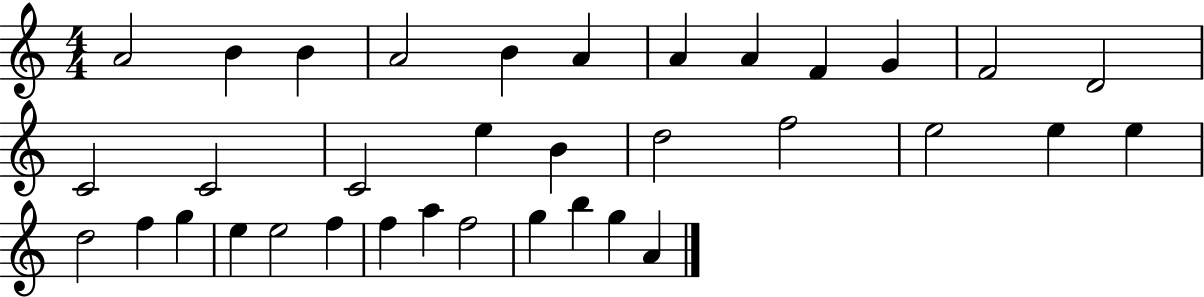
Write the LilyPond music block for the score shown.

{
  \clef treble
  \numericTimeSignature
  \time 4/4
  \key c \major
  a'2 b'4 b'4 | a'2 b'4 a'4 | a'4 a'4 f'4 g'4 | f'2 d'2 | \break c'2 c'2 | c'2 e''4 b'4 | d''2 f''2 | e''2 e''4 e''4 | \break d''2 f''4 g''4 | e''4 e''2 f''4 | f''4 a''4 f''2 | g''4 b''4 g''4 a'4 | \break \bar "|."
}